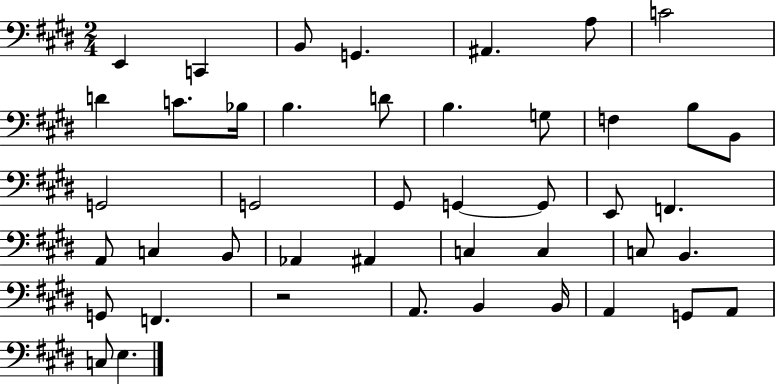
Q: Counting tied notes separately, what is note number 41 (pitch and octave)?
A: A2